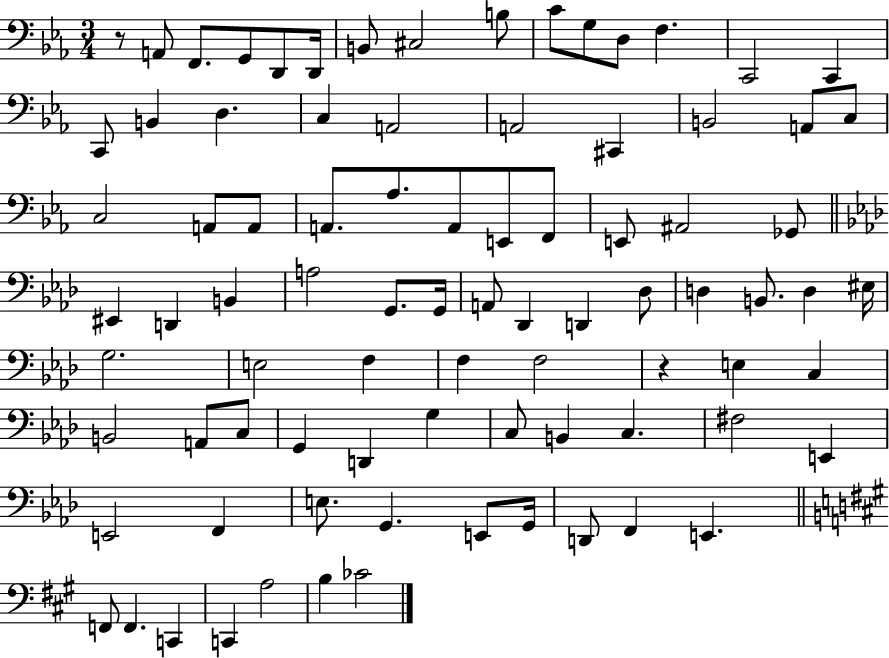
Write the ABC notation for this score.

X:1
T:
M:3/4
L:1/8
K:Eb clef=bass
z =A,, F,,3/2 G,, D,, D,,/2 | =B,, ^C,4 =B, | C G, D, F,3 | C,,4 C,,2 |
C,, =B,,2 D,3 | C,2 =A,,4 | =A,,4 ^C,,2 | =B,,4 =A,, C, |
C,4 =A,, =A,, | =A,,3/2 _A,3/2 =A,, =E,, F,, | =E,, ^A,,4 _G,, ||
K:Ab clef=bass
^E,,2 =D,,2 =B,,2 | =A,4 G,,3/2 G,,/2 | =A,, D,,2 =D,,2 _D, | =D,2 =B,,3/2 =D,2 ^E,/2 |
G,6 | =E,4 F,2 | F,2 F,4 | z2 =E,2 C,2 |
=B,,4 =A,, C, | G,,2 =D,,2 G,2 | C, =B,,2 C,3 | ^F,4 =E,,2 |
=E,,4 F,,2 | =E,3/2 G,,3 =E,, G,,/2 | =D,, F,,2 =E,,3 ||
K:A clef=bass
=F,, =F,,3 =C,,2 | =C,,2 A,4 | B,2 _C4 |]